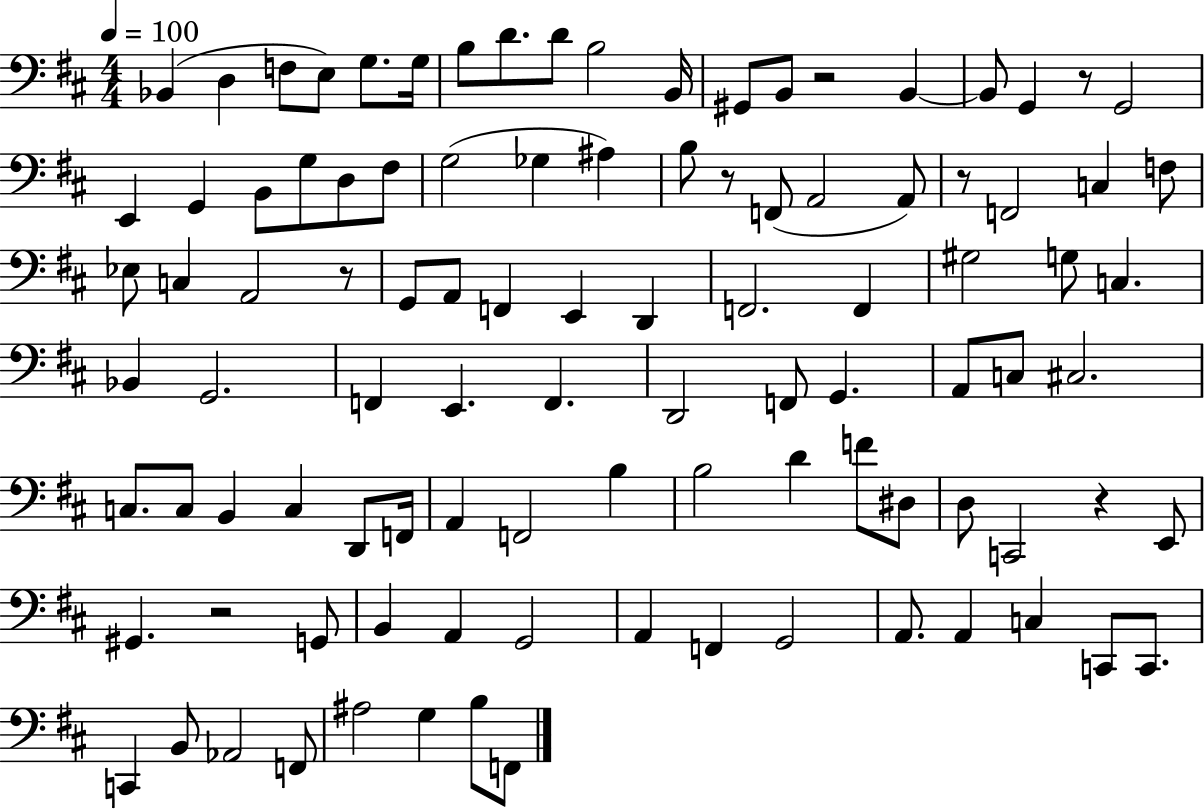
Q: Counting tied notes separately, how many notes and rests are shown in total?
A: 101